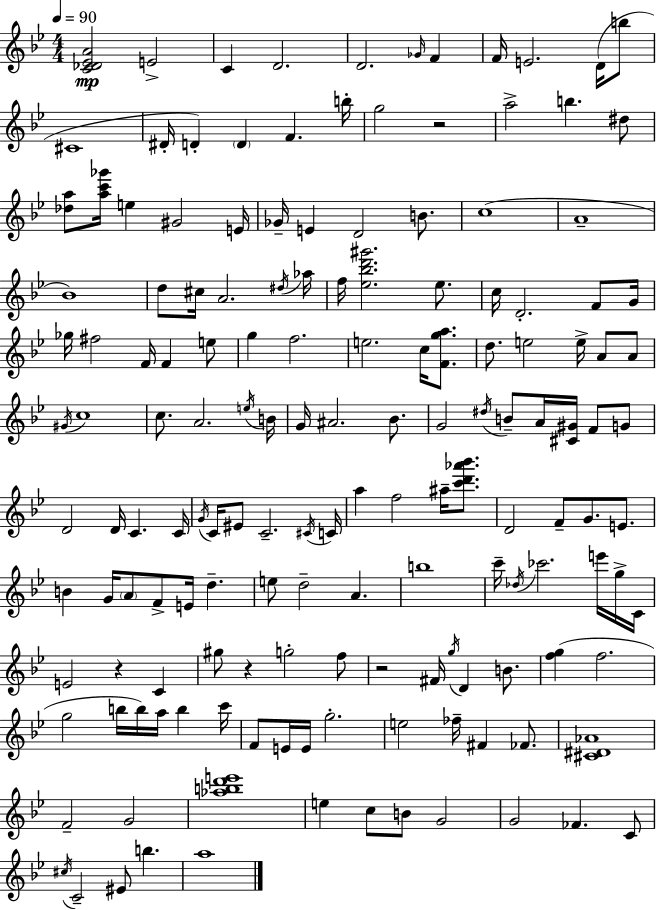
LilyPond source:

{
  \clef treble
  \numericTimeSignature
  \time 4/4
  \key g \minor
  \tempo 4 = 90
  <c' des' ees' a'>2\mp e'2-> | c'4 d'2. | d'2. \grace { ges'16 } f'4 | f'16 e'2. d'16( b''8 | \break cis'1 | dis'16-. d'4-.) \parenthesize d'4 f'4. b''16-. | g''2 r2 | a''2-> b''4. dis''8 | \break <des'' a''>8 <a'' c''' ges'''>16 e''4 gis'2 e'16 | ges'16-- e'4 d'2 b'8. | c''1( | a'1-- | \break bes'1) | d''8 cis''16 a'2. \acciaccatura { dis''16 } aes''16 | f''16 <ees'' bes'' d''' gis'''>2. ees''8. | c''16 d'2.-. f'8 g'16 | \break ges''16 fis''2 f'16 f'4 e''8 | g''4 f''2. | e''2. c''16 <f' g'' a''>8. | d''8. e''2 e''16-> a'8 a'8 | \break \acciaccatura { gis'16 } c''1 | c''8. a'2. \acciaccatura { e''16 } b'16 | g'16 ais'2. bes'8. | g'2 \acciaccatura { dis''16 } b'8-- a'16 <cis' gis'>16 f'8 g'8 | \break d'2 d'16 c'4. c'16 | \acciaccatura { g'16 } c'16 eis'8 c'2.-- \acciaccatura { cis'16 } c'16 | a''4 f''2 ais''16-- <c''' d''' aes''' bes'''>8. | d'2 f'8-- g'8. e'8. | \break b'4 g'16 \parenthesize a'8 f'8-> e'16 d''4.-- | e''8 d''2-- a'4. | b''1 | c'''16-- \acciaccatura { des''16 } ces'''2. e'''16 g''16-> c'16 | \break e'2 r4 c'4 | gis''8 r4 g''2-. f''8 | r2 fis'16 \acciaccatura { g''16 } d'4 b'8. | <f'' g''>4( f''2. | \break g''2 b''16 b''16) a''16 b''4 c'''16 | f'8 e'16 e'16 g''2.-. | e''2 fes''16-- fis'4 fes'8. | <cis' dis' aes'>1 | \break f'2-- g'2 | <aes'' b'' d''' e'''>1 | e''4 c''8 b'8 g'2 | g'2 fes'4. c'8 | \break \acciaccatura { cis''16 } c'2-- eis'8 b''4. | a''1 | \bar "|."
}